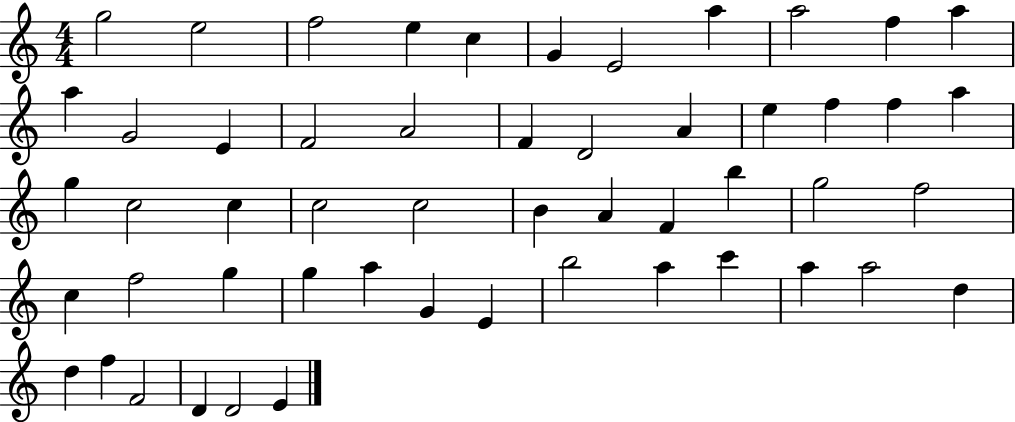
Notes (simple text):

G5/h E5/h F5/h E5/q C5/q G4/q E4/h A5/q A5/h F5/q A5/q A5/q G4/h E4/q F4/h A4/h F4/q D4/h A4/q E5/q F5/q F5/q A5/q G5/q C5/h C5/q C5/h C5/h B4/q A4/q F4/q B5/q G5/h F5/h C5/q F5/h G5/q G5/q A5/q G4/q E4/q B5/h A5/q C6/q A5/q A5/h D5/q D5/q F5/q F4/h D4/q D4/h E4/q